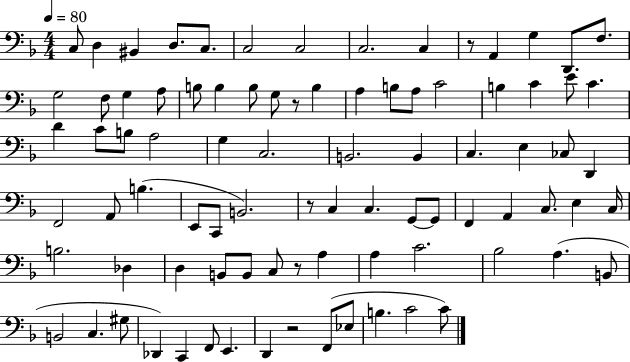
C3/e D3/q B#2/q D3/e. C3/e. C3/h C3/h C3/h. C3/q R/e A2/q G3/q D2/e. F3/e. G3/h F3/e G3/q A3/e B3/e B3/q B3/e G3/e R/e B3/q A3/q B3/e A3/e C4/h B3/q C4/q E4/e C4/q. D4/q C4/e B3/e A3/h G3/q C3/h. B2/h. B2/q C3/q. E3/q Cb3/e D2/q F2/h A2/e B3/q. E2/e C2/e B2/h. R/e C3/q C3/q. G2/e G2/e F2/q A2/q C3/e. E3/q C3/s B3/h. Db3/q D3/q B2/e B2/e C3/e R/e A3/q A3/q C4/h. Bb3/h A3/q. B2/e B2/h C3/q. G#3/e Db2/q C2/q F2/e E2/q. D2/q R/h F2/e Eb3/e B3/q. C4/h C4/e